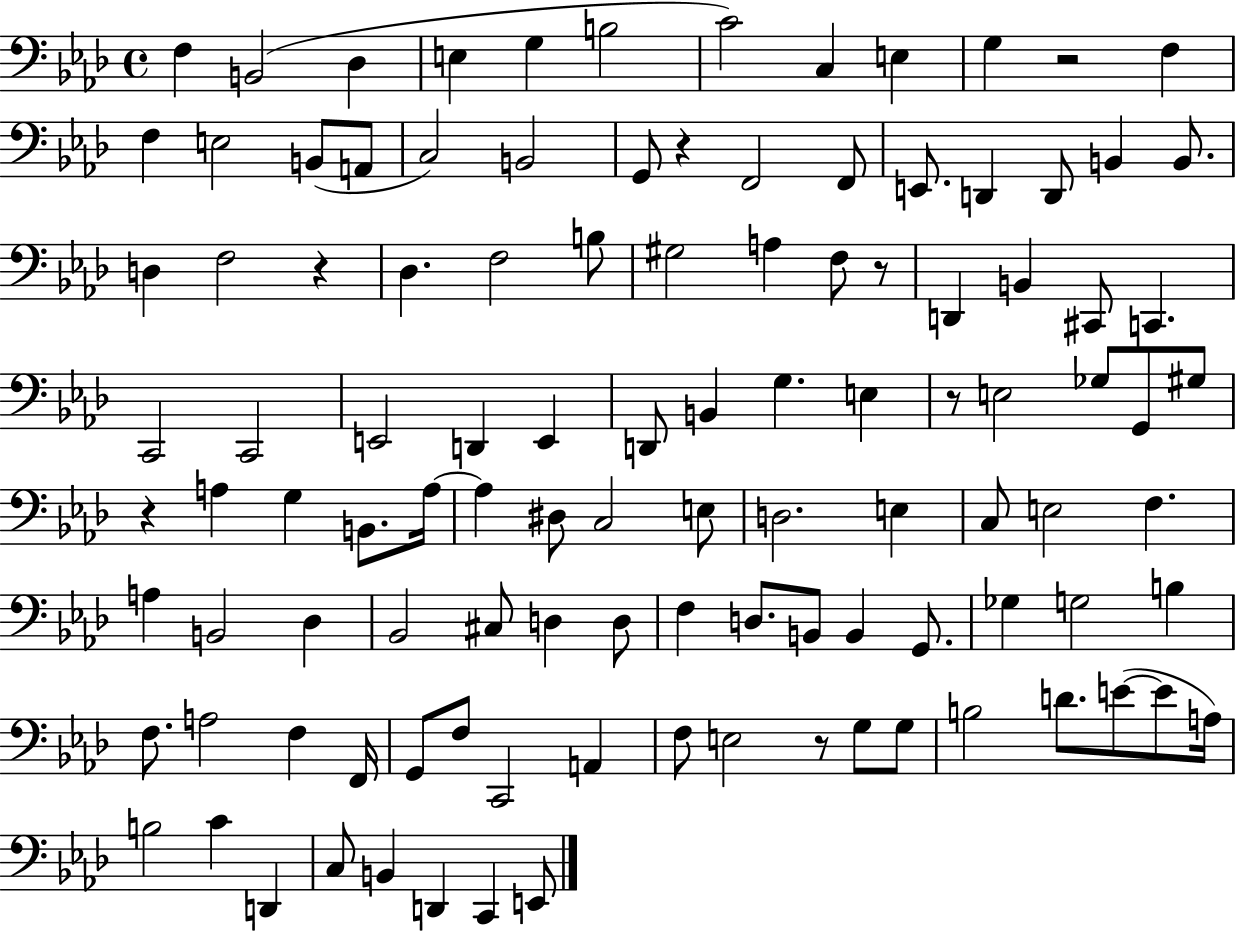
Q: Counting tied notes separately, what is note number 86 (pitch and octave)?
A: A2